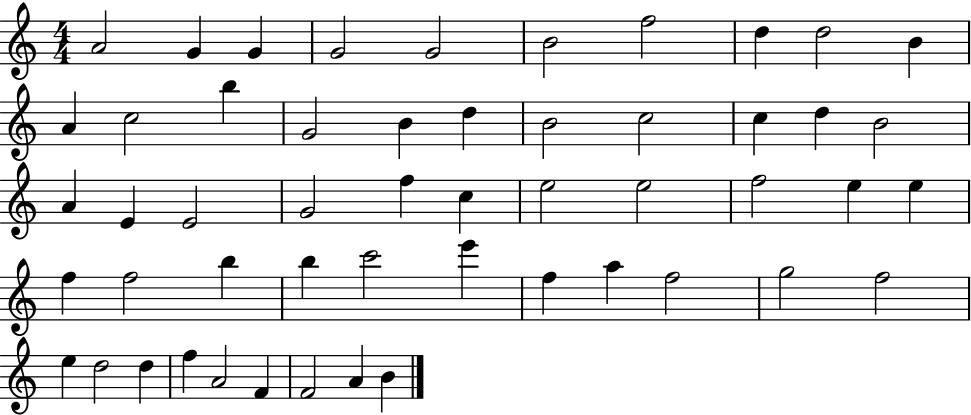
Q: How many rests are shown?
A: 0